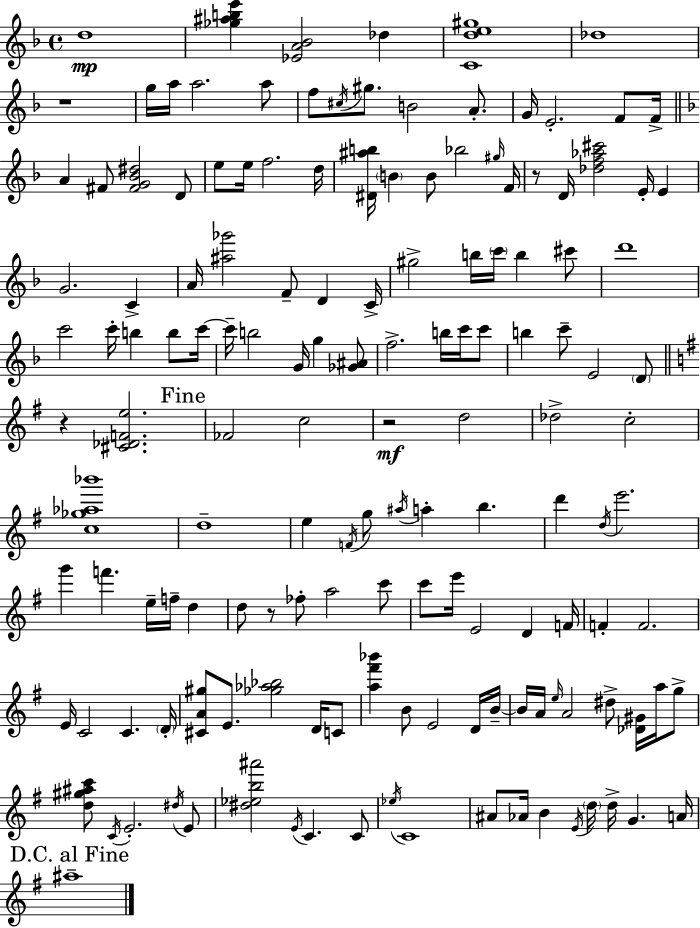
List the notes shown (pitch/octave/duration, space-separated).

D5/w [Gb5,A#5,B5,E6]/q [Eb4,A4,Bb4]/h Db5/q [C4,D5,E5,G#5]/w Db5/w R/w G5/s A5/s A5/h. A5/e F5/e {C#5/s} G#5/e. B4/h A4/e. G4/s E4/h. F4/e F4/s A4/q F#4/e [F#4,G4,Bb4,D#5]/h D4/e E5/e E5/s F5/h. D5/s [D#4,A#5,B5]/s B4/q B4/e Bb5/h {G#5/s} F4/s R/e D4/s [Db5,F5,Ab5,C#6]/h E4/s E4/q G4/h. C4/q A4/s [A#5,Gb6]/h F4/e D4/q C4/s G#5/h B5/s C6/s B5/q C#6/e D6/w C6/h C6/s B5/q B5/e C6/s C6/s B5/h G4/s G5/q [Gb4,A#4]/e F5/h. B5/s C6/s C6/e B5/q C6/e E4/h D4/e R/q [C#4,Db4,F4,E5]/h. Fb4/h C5/h R/h D5/h Db5/h C5/h [C5,Gb5,Ab5,Bb6]/w D5/w E5/q {F4/s} G5/e {A#5/s} A5/q B5/q. D6/q {D5/s} E6/h. G6/q F6/q. E5/s F5/s D5/q D5/e R/e Fb5/e A5/h C6/e C6/e E6/s E4/h D4/q F4/s F4/q F4/h. E4/s C4/h C4/q. D4/s [C#4,A4,G#5]/e E4/e. [Gb5,Ab5,Bb5]/h D4/s C4/e [A5,F#6,Bb6]/q B4/e E4/h D4/s B4/s B4/s A4/s {E5/s} A4/h D#5/e [Db4,G#4]/s A5/s G5/e [D5,G#5,A#5,C6]/e {C4/s} E4/h. {D#5/s} E4/e [D#5,Eb5,B5,A#6]/h {E4/s} C4/q. C4/e {Eb5/s} C4/w A#4/e Ab4/s B4/q {E4/s} D5/s D5/s G4/q. A4/s A#5/w